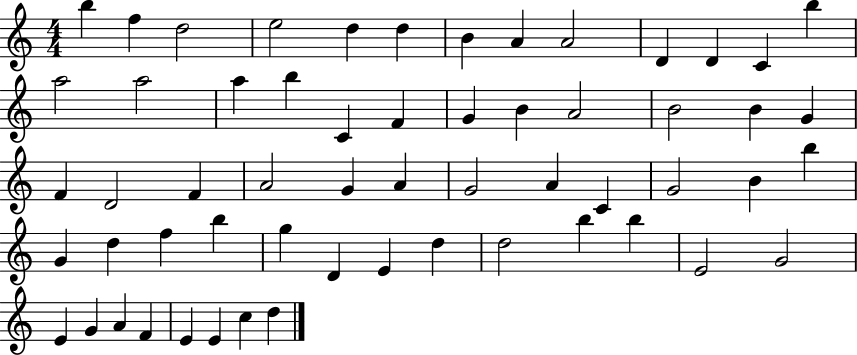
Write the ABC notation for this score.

X:1
T:
M:4/4
L:1/8
K:C
b2 f2 d4 | e4 d2 d2 | B2 A2 A4 | D2 D2 C2 b2 |
a4 a4 | a2 b2 C2 F2 | G2 B2 A4 | B4 B2 G2 |
F2 D4 F2 | A4 G2 A2 | G4 A2 C2 | G4 B2 b2 |
G2 d2 f2 b2 | g2 D2 E2 d2 | d4 b2 b2 | E4 G4 |
E2 G2 A2 F2 | E2 E2 c2 d2 |]